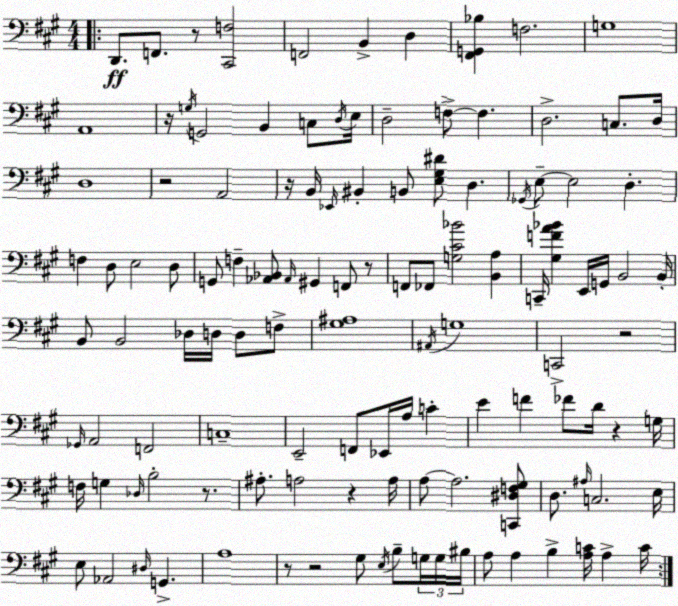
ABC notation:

X:1
T:
M:4/4
L:1/8
K:A clef=bass
|: !ff!D,,3/2 =F,,3/2 z [C,,=F,]4 | =F,,4 !accent!B,,2 D,2 | [F,,=G,,_B,]2 =F,6 | =G,8 |
A,,8 | z/2 {/=G,/2} =G,,4 B,,2 =C, {/D,/2} E,/2 | !tenuto!D,4 !accent!=F,- =F,3 | !accent!D,6 =C,3/2 D,/2 |
D,8 | z4 A,,4 | z/2 B,,/2 {_E,,/2} .^B,,2 =B,, [=E,G,^D] =D,3 | {/_G,,/2} !tenuto!E,- E,4 .D,3 |
=F,2 D, E,4 D, | =G,, !tenuto!=F,2 [_A,,_B,,] {_A,,/2} ^G,,2 =F,, z | =F,, _F,, [=G,C_B]4 [=B,,A,]2 | !tenuto!=C,,/2 [G,=FA_B]2 E,,/2 =G,,/2 =B,,4 .=B,,/2 |
B,, B,,4 _D,/2 =D,/2 =D, !accent!=F, | [G,^A,]8 | {/^A,,/2} =G,8 | !accent!=C,,4 z4 |
{_G,,/2} A,,4 =F,,4 | !tenuto!=C,8 | !tenuto!E,,4 =F,, _E,,/2 A,/2 .=C2 | E2 =F2 _F D/2 z2 =G,/2 |
=F,/2 =G,2 {_D,/2} .B,4 z3/2 | .^A,3/2 =A,4 z2 =A,/2 | A,- A,6 [=C,,^D,=F,G,] | D,3/2 {^A,/2} =C,6 E,/2 |
E, _A,,4 {^D,/2} !accent!=G,,3 | A,8 | z z4 G, {/E,/2} !tenuto!B, (3=G,/2 =G,/2 ^B,/2 | A, A,2 !accent!B,2 [A,=C]/2 !accent!A,2 =C/2 :|